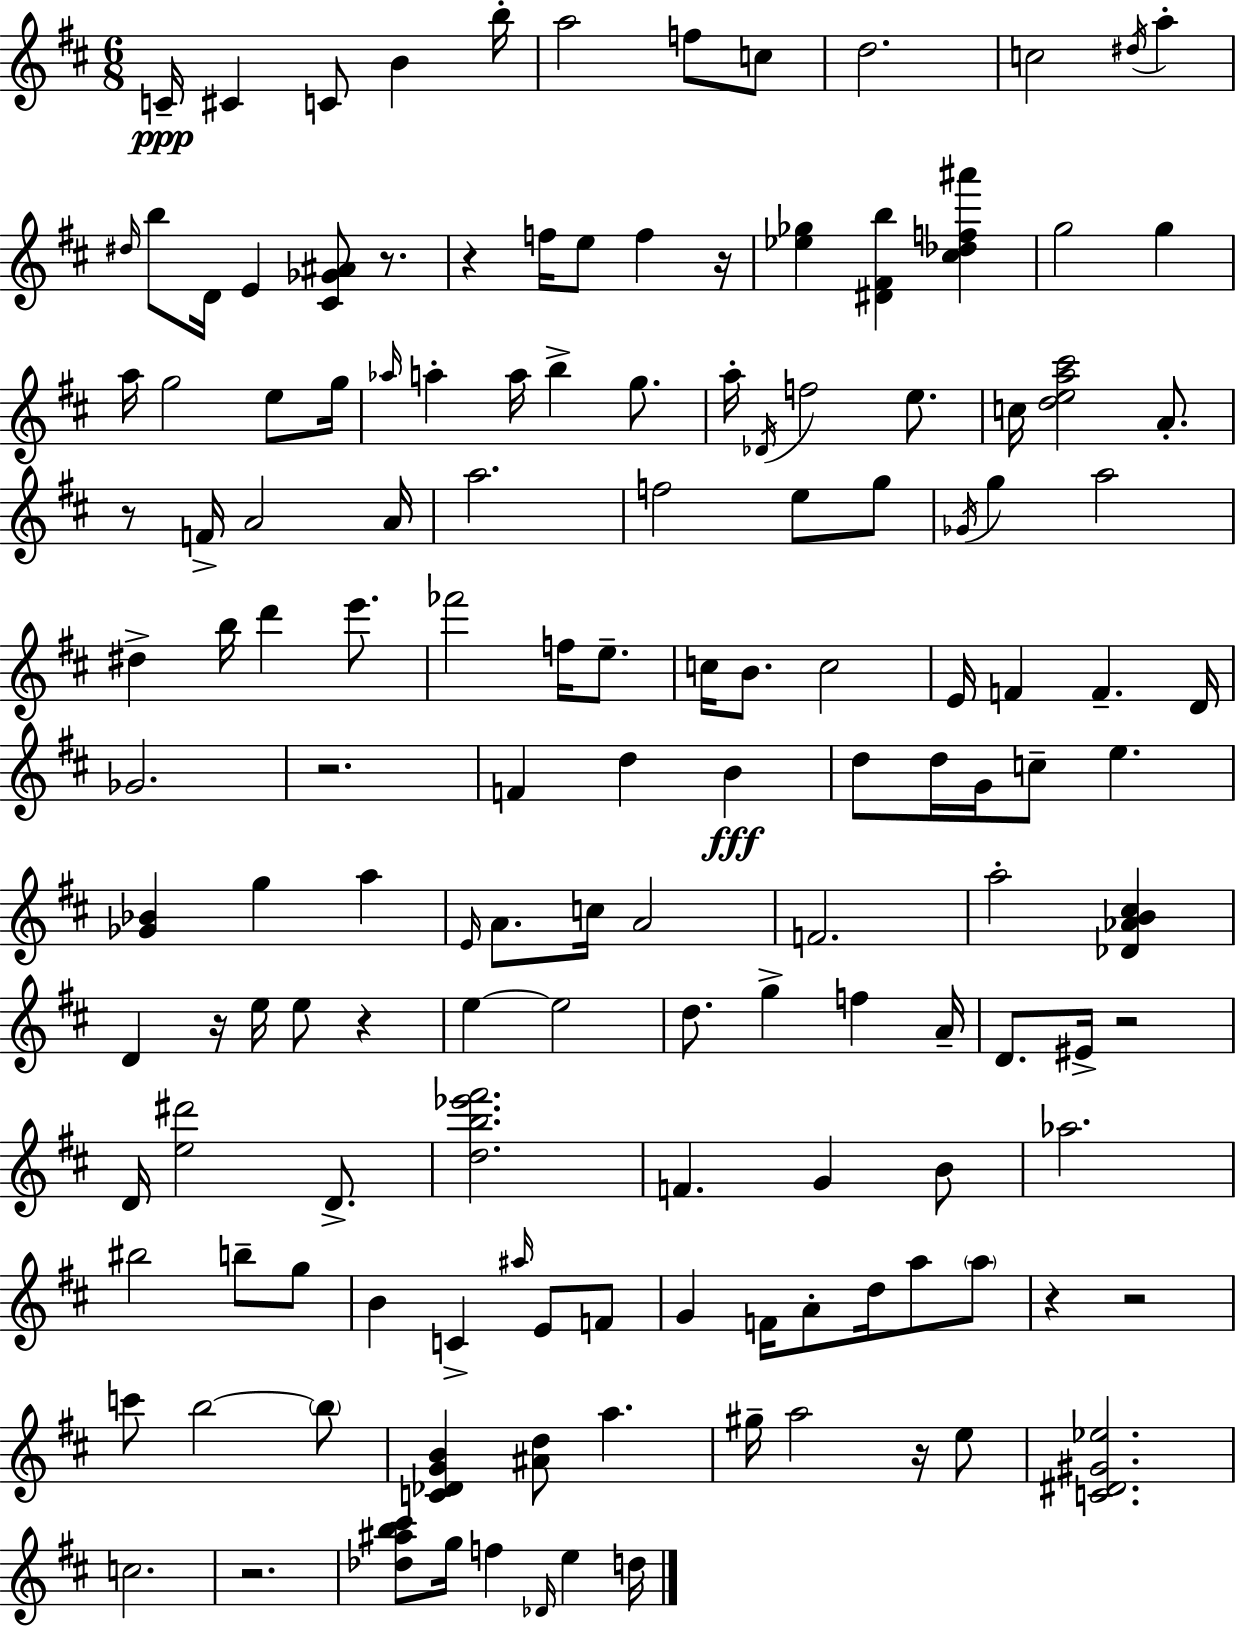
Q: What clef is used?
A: treble